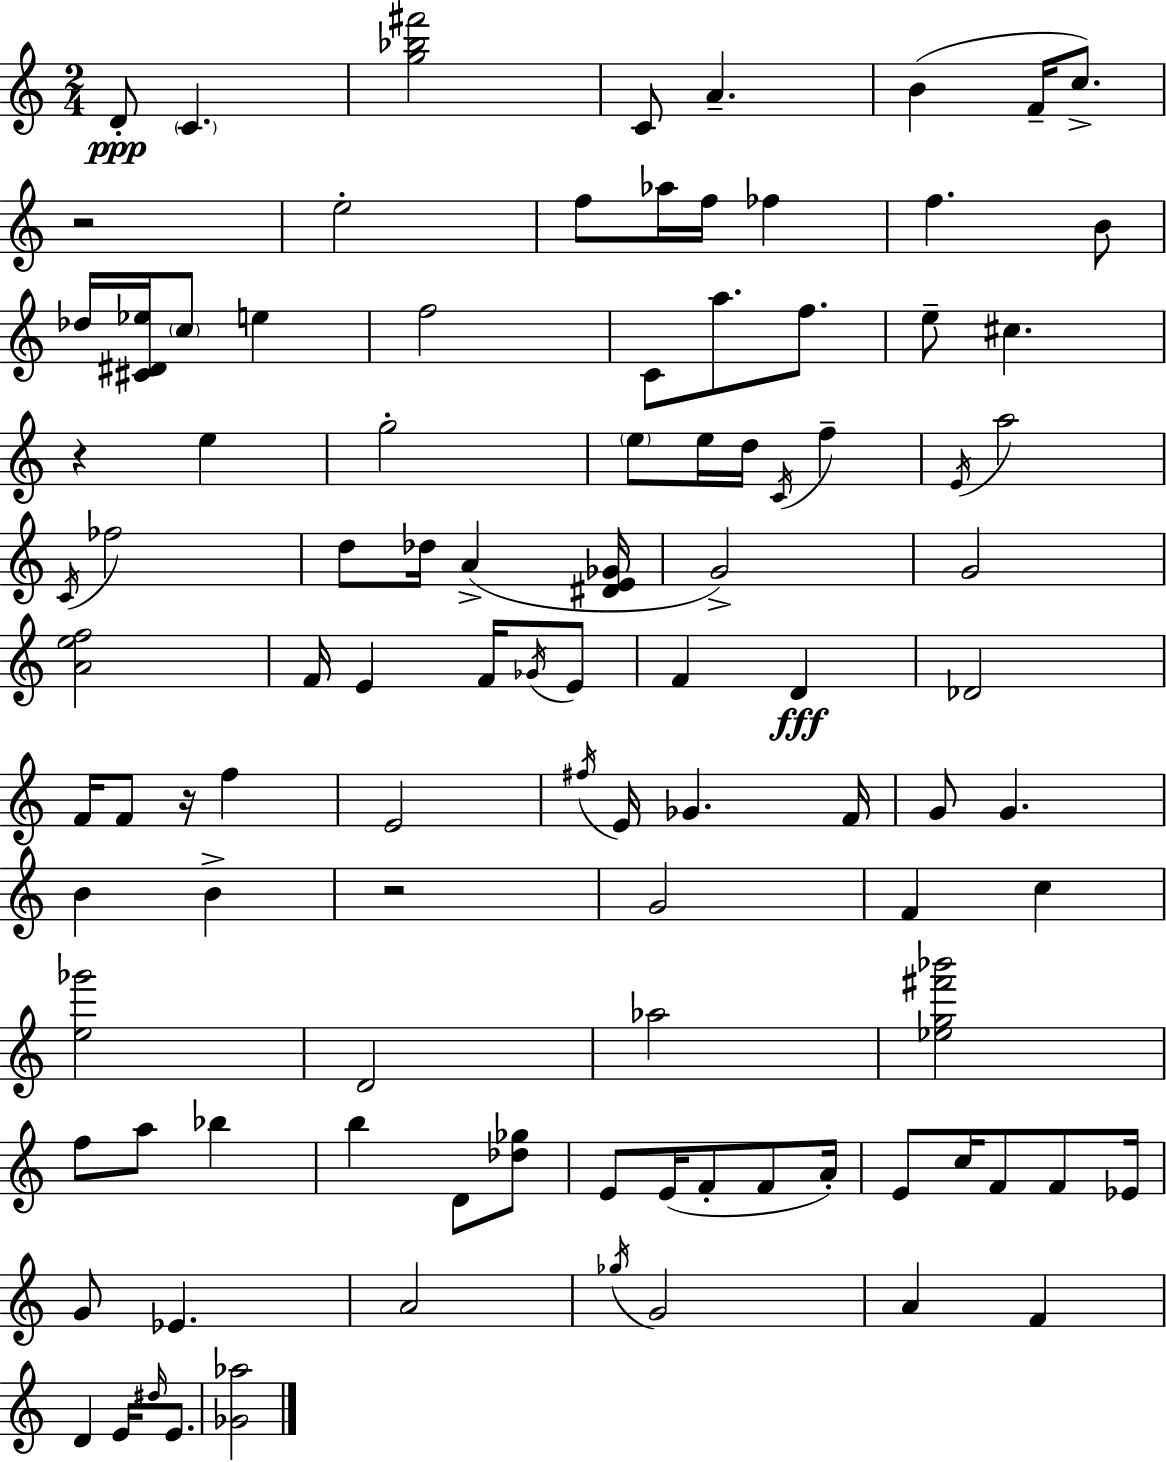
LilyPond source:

{
  \clef treble
  \numericTimeSignature
  \time 2/4
  \key a \minor
  d'8-.\ppp \parenthesize c'4. | <g'' bes'' fis'''>2 | c'8 a'4.-- | b'4( f'16-- c''8.->) | \break r2 | e''2-. | f''8 aes''16 f''16 fes''4 | f''4. b'8 | \break des''16 <cis' dis' ees''>16 \parenthesize c''8 e''4 | f''2 | c'8 a''8. f''8. | e''8-- cis''4. | \break r4 e''4 | g''2-. | \parenthesize e''8 e''16 d''16 \acciaccatura { c'16 } f''4-- | \acciaccatura { e'16 } a''2 | \break \acciaccatura { c'16 } fes''2 | d''8 des''16 a'4->( <dis' e' ges'>16 | g'2->) | g'2 | \break <a' e'' f''>2 | f'16 e'4 f'16 \acciaccatura { ges'16 } e'8 | f'4 d'4\fff | des'2 | \break f'16 f'8 r16 f''4 | e'2 | \acciaccatura { fis''16 } e'16 ges'4. f'16 | g'8 g'4. | \break b'4 b'4-> | r2 | g'2 | f'4 c''4 | \break <e'' ges'''>2 | d'2 | aes''2 | <ees'' g'' fis''' bes'''>2 | \break f''8 a''8 bes''4 | b''4 d'8 <des'' ges''>8 | e'8 e'16( f'8-. f'8 a'16-.) | e'8 c''16 f'8 f'8 ees'16 | \break g'8 ees'4. | a'2 | \acciaccatura { ges''16 } g'2 | a'4 f'4 | \break d'4 e'16 \grace { dis''16 } e'8. | <ges' aes''>2 | \bar "|."
}